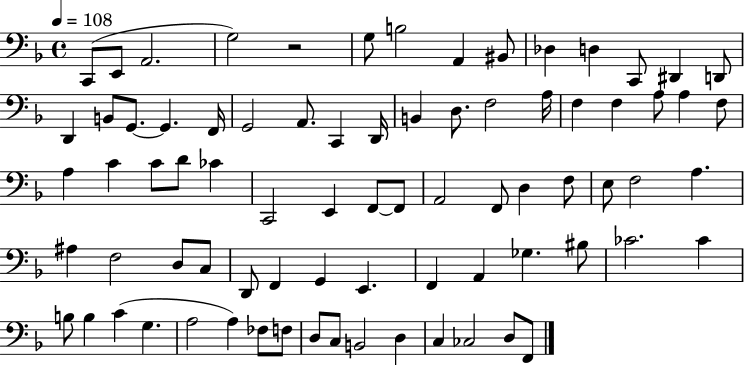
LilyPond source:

{
  \clef bass
  \time 4/4
  \defaultTimeSignature
  \key f \major
  \tempo 4 = 108
  c,8( e,8 a,2. | g2) r2 | g8 b2 a,4 bis,8 | des4 d4 c,8 dis,4 d,8 | \break d,4 b,8 g,8.~ g,4. f,16 | g,2 a,8. c,4 d,16 | b,4 d8. f2 a16 | f4 f4 a8 a4 f8 | \break a4 c'4 c'8 d'8 ces'4 | c,2 e,4 f,8~ f,8 | a,2 f,8 d4 f8 | e8 f2 a4. | \break ais4 f2 d8 c8 | d,8 f,4 g,4 e,4. | f,4 a,4 ges4. bis8 | ces'2. ces'4 | \break b8 b4 c'4( g4. | a2 a4) fes8 f8 | d8 c8 b,2 d4 | c4 ces2 d8 f,8 | \break \bar "|."
}